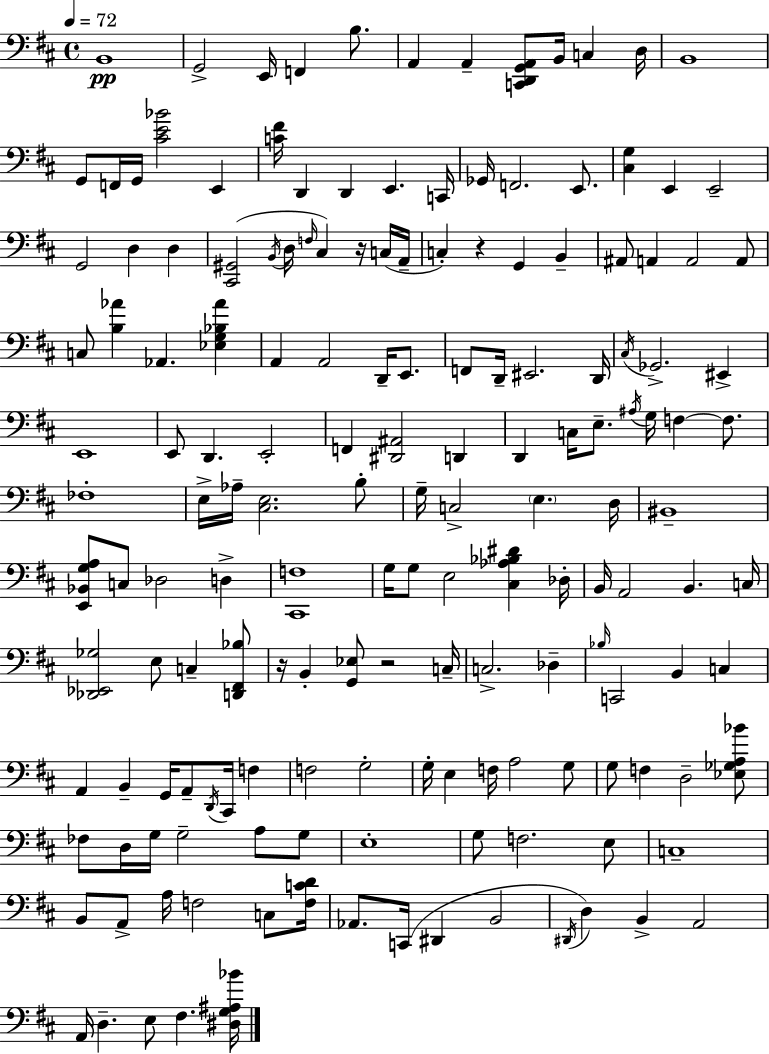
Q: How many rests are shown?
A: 4